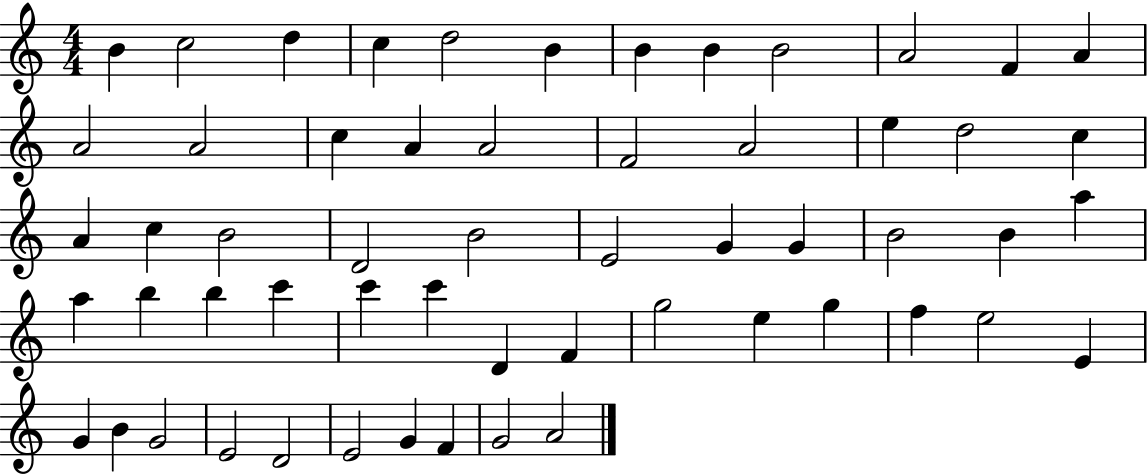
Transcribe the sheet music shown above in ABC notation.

X:1
T:
M:4/4
L:1/8
K:C
B2 c4 d2 | c2 d4 B2 | B2 B2 B4 | A4 F2 A2 |
A4 A4 | c2 A2 A4 | F4 A4 | e2 d4 c2 |
A2 c2 B4 | D4 B4 | E4 G2 G2 | B4 B2 a2 |
a2 b2 b2 c'2 | c'2 c'2 D2 F2 | g4 e2 g2 | f2 e4 E2 |
G2 B2 G4 | E4 D4 | E4 G2 F2 | G4 A4 |]